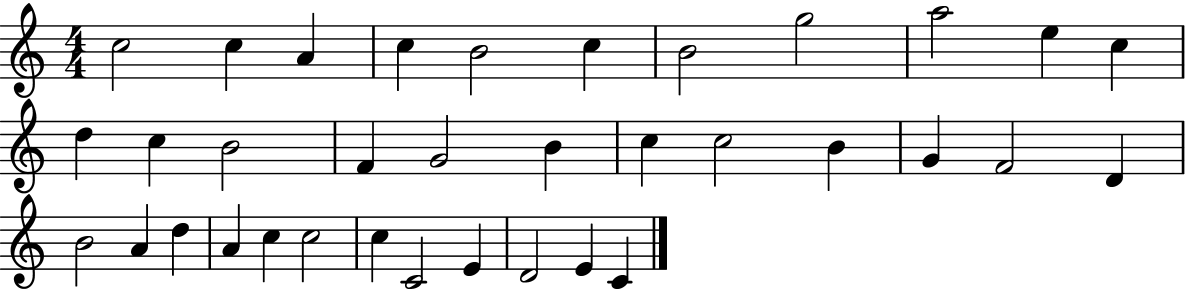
{
  \clef treble
  \numericTimeSignature
  \time 4/4
  \key c \major
  c''2 c''4 a'4 | c''4 b'2 c''4 | b'2 g''2 | a''2 e''4 c''4 | \break d''4 c''4 b'2 | f'4 g'2 b'4 | c''4 c''2 b'4 | g'4 f'2 d'4 | \break b'2 a'4 d''4 | a'4 c''4 c''2 | c''4 c'2 e'4 | d'2 e'4 c'4 | \break \bar "|."
}